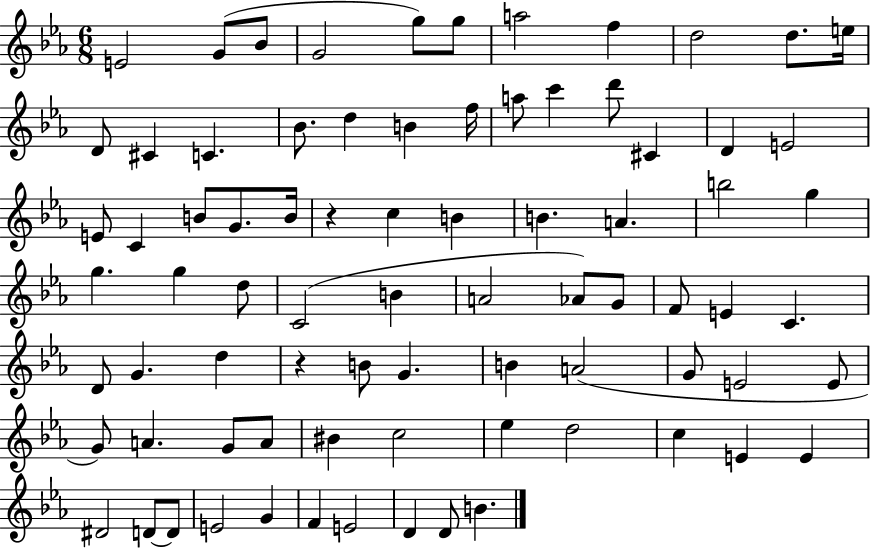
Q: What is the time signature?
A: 6/8